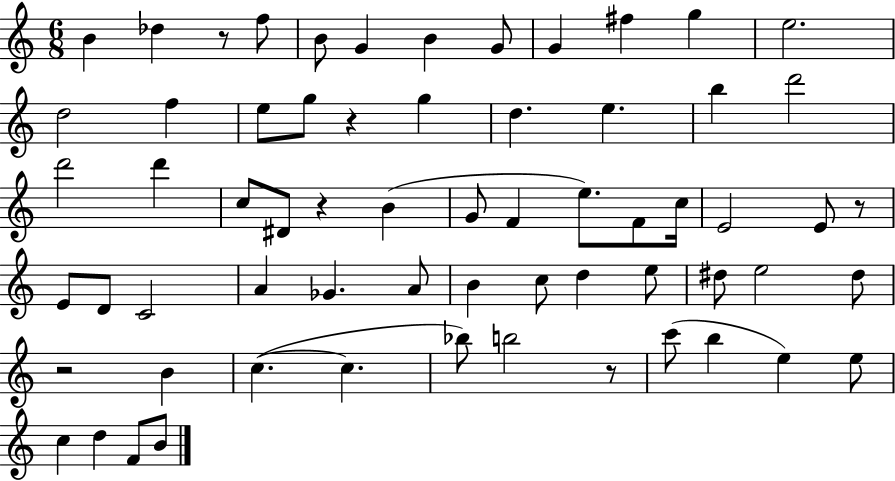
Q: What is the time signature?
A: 6/8